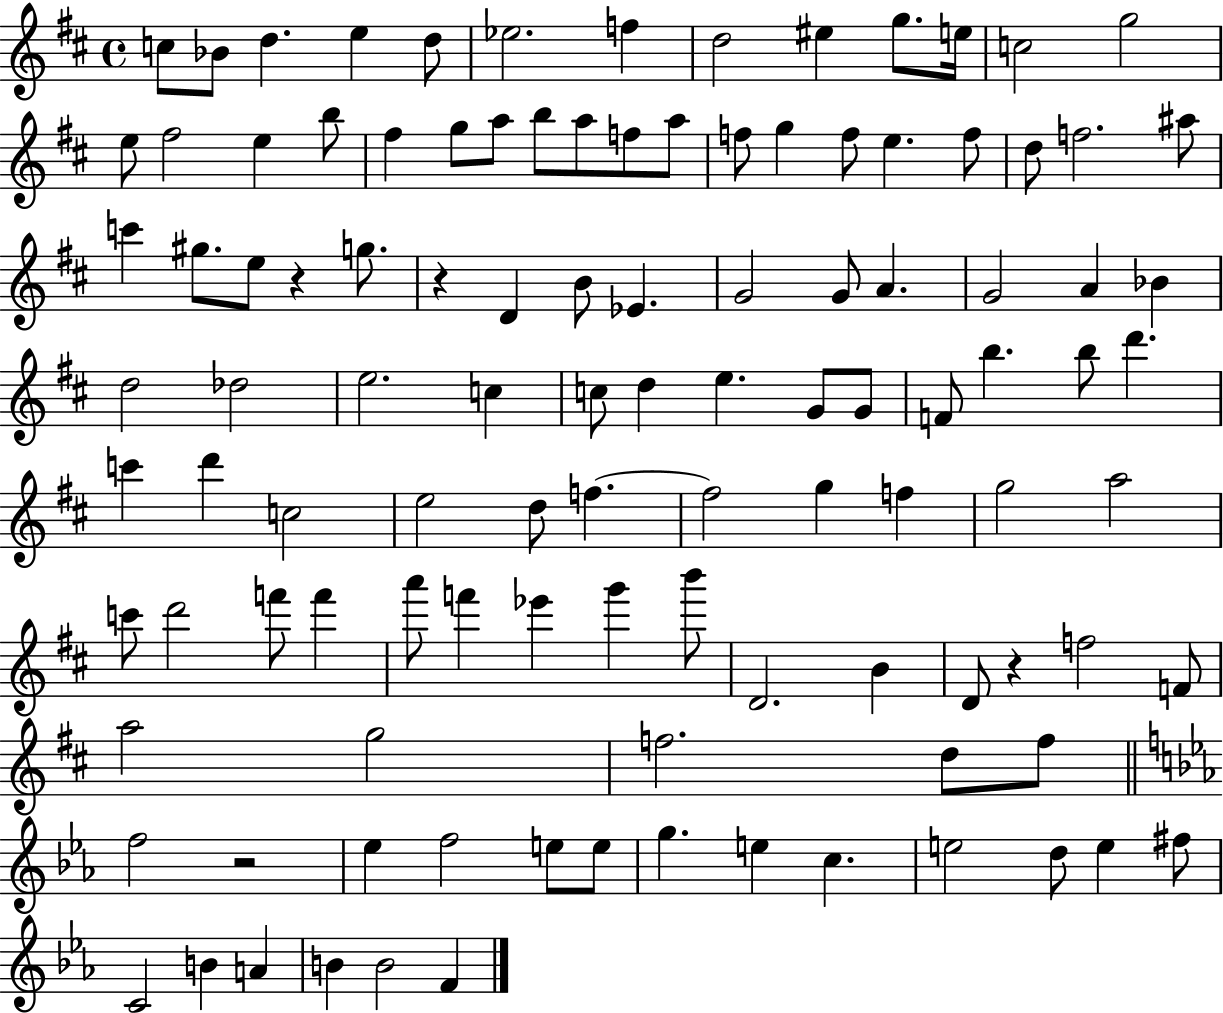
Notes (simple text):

C5/e Bb4/e D5/q. E5/q D5/e Eb5/h. F5/q D5/h E#5/q G5/e. E5/s C5/h G5/h E5/e F#5/h E5/q B5/e F#5/q G5/e A5/e B5/e A5/e F5/e A5/e F5/e G5/q F5/e E5/q. F5/e D5/e F5/h. A#5/e C6/q G#5/e. E5/e R/q G5/e. R/q D4/q B4/e Eb4/q. G4/h G4/e A4/q. G4/h A4/q Bb4/q D5/h Db5/h E5/h. C5/q C5/e D5/q E5/q. G4/e G4/e F4/e B5/q. B5/e D6/q. C6/q D6/q C5/h E5/h D5/e F5/q. F5/h G5/q F5/q G5/h A5/h C6/e D6/h F6/e F6/q A6/e F6/q Eb6/q G6/q B6/e D4/h. B4/q D4/e R/q F5/h F4/e A5/h G5/h F5/h. D5/e F5/e F5/h R/h Eb5/q F5/h E5/e E5/e G5/q. E5/q C5/q. E5/h D5/e E5/q F#5/e C4/h B4/q A4/q B4/q B4/h F4/q